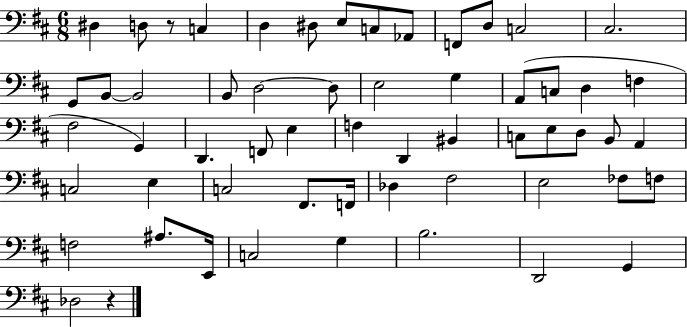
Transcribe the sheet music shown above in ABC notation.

X:1
T:
M:6/8
L:1/8
K:D clef=bass
^D,2 =D, z =C,2 | D,2 ^D, E, =C, _A,, | =F,, D, =C,4 | C,6 |
G,, B,,- B,,4 | B,, D,4- D, | E,4 G,2 | (A,, =C, D,2 =F,2 |
F,4 G,,2) | D,,3 =F,, E,2 | =F,2 D,,2 ^B,,2 | =C, E, D, B,, A,,2 |
=C,4 E,2 | =C,4 F,,3/2 =F,,/2 | _D,2 F,4 | E,4 _F, =F, |
=F,4 ^A,3/2 E,,/2 | =C,4 G,2 | B,6 | D,,4 G,,2 |
_D,4 z2 |]